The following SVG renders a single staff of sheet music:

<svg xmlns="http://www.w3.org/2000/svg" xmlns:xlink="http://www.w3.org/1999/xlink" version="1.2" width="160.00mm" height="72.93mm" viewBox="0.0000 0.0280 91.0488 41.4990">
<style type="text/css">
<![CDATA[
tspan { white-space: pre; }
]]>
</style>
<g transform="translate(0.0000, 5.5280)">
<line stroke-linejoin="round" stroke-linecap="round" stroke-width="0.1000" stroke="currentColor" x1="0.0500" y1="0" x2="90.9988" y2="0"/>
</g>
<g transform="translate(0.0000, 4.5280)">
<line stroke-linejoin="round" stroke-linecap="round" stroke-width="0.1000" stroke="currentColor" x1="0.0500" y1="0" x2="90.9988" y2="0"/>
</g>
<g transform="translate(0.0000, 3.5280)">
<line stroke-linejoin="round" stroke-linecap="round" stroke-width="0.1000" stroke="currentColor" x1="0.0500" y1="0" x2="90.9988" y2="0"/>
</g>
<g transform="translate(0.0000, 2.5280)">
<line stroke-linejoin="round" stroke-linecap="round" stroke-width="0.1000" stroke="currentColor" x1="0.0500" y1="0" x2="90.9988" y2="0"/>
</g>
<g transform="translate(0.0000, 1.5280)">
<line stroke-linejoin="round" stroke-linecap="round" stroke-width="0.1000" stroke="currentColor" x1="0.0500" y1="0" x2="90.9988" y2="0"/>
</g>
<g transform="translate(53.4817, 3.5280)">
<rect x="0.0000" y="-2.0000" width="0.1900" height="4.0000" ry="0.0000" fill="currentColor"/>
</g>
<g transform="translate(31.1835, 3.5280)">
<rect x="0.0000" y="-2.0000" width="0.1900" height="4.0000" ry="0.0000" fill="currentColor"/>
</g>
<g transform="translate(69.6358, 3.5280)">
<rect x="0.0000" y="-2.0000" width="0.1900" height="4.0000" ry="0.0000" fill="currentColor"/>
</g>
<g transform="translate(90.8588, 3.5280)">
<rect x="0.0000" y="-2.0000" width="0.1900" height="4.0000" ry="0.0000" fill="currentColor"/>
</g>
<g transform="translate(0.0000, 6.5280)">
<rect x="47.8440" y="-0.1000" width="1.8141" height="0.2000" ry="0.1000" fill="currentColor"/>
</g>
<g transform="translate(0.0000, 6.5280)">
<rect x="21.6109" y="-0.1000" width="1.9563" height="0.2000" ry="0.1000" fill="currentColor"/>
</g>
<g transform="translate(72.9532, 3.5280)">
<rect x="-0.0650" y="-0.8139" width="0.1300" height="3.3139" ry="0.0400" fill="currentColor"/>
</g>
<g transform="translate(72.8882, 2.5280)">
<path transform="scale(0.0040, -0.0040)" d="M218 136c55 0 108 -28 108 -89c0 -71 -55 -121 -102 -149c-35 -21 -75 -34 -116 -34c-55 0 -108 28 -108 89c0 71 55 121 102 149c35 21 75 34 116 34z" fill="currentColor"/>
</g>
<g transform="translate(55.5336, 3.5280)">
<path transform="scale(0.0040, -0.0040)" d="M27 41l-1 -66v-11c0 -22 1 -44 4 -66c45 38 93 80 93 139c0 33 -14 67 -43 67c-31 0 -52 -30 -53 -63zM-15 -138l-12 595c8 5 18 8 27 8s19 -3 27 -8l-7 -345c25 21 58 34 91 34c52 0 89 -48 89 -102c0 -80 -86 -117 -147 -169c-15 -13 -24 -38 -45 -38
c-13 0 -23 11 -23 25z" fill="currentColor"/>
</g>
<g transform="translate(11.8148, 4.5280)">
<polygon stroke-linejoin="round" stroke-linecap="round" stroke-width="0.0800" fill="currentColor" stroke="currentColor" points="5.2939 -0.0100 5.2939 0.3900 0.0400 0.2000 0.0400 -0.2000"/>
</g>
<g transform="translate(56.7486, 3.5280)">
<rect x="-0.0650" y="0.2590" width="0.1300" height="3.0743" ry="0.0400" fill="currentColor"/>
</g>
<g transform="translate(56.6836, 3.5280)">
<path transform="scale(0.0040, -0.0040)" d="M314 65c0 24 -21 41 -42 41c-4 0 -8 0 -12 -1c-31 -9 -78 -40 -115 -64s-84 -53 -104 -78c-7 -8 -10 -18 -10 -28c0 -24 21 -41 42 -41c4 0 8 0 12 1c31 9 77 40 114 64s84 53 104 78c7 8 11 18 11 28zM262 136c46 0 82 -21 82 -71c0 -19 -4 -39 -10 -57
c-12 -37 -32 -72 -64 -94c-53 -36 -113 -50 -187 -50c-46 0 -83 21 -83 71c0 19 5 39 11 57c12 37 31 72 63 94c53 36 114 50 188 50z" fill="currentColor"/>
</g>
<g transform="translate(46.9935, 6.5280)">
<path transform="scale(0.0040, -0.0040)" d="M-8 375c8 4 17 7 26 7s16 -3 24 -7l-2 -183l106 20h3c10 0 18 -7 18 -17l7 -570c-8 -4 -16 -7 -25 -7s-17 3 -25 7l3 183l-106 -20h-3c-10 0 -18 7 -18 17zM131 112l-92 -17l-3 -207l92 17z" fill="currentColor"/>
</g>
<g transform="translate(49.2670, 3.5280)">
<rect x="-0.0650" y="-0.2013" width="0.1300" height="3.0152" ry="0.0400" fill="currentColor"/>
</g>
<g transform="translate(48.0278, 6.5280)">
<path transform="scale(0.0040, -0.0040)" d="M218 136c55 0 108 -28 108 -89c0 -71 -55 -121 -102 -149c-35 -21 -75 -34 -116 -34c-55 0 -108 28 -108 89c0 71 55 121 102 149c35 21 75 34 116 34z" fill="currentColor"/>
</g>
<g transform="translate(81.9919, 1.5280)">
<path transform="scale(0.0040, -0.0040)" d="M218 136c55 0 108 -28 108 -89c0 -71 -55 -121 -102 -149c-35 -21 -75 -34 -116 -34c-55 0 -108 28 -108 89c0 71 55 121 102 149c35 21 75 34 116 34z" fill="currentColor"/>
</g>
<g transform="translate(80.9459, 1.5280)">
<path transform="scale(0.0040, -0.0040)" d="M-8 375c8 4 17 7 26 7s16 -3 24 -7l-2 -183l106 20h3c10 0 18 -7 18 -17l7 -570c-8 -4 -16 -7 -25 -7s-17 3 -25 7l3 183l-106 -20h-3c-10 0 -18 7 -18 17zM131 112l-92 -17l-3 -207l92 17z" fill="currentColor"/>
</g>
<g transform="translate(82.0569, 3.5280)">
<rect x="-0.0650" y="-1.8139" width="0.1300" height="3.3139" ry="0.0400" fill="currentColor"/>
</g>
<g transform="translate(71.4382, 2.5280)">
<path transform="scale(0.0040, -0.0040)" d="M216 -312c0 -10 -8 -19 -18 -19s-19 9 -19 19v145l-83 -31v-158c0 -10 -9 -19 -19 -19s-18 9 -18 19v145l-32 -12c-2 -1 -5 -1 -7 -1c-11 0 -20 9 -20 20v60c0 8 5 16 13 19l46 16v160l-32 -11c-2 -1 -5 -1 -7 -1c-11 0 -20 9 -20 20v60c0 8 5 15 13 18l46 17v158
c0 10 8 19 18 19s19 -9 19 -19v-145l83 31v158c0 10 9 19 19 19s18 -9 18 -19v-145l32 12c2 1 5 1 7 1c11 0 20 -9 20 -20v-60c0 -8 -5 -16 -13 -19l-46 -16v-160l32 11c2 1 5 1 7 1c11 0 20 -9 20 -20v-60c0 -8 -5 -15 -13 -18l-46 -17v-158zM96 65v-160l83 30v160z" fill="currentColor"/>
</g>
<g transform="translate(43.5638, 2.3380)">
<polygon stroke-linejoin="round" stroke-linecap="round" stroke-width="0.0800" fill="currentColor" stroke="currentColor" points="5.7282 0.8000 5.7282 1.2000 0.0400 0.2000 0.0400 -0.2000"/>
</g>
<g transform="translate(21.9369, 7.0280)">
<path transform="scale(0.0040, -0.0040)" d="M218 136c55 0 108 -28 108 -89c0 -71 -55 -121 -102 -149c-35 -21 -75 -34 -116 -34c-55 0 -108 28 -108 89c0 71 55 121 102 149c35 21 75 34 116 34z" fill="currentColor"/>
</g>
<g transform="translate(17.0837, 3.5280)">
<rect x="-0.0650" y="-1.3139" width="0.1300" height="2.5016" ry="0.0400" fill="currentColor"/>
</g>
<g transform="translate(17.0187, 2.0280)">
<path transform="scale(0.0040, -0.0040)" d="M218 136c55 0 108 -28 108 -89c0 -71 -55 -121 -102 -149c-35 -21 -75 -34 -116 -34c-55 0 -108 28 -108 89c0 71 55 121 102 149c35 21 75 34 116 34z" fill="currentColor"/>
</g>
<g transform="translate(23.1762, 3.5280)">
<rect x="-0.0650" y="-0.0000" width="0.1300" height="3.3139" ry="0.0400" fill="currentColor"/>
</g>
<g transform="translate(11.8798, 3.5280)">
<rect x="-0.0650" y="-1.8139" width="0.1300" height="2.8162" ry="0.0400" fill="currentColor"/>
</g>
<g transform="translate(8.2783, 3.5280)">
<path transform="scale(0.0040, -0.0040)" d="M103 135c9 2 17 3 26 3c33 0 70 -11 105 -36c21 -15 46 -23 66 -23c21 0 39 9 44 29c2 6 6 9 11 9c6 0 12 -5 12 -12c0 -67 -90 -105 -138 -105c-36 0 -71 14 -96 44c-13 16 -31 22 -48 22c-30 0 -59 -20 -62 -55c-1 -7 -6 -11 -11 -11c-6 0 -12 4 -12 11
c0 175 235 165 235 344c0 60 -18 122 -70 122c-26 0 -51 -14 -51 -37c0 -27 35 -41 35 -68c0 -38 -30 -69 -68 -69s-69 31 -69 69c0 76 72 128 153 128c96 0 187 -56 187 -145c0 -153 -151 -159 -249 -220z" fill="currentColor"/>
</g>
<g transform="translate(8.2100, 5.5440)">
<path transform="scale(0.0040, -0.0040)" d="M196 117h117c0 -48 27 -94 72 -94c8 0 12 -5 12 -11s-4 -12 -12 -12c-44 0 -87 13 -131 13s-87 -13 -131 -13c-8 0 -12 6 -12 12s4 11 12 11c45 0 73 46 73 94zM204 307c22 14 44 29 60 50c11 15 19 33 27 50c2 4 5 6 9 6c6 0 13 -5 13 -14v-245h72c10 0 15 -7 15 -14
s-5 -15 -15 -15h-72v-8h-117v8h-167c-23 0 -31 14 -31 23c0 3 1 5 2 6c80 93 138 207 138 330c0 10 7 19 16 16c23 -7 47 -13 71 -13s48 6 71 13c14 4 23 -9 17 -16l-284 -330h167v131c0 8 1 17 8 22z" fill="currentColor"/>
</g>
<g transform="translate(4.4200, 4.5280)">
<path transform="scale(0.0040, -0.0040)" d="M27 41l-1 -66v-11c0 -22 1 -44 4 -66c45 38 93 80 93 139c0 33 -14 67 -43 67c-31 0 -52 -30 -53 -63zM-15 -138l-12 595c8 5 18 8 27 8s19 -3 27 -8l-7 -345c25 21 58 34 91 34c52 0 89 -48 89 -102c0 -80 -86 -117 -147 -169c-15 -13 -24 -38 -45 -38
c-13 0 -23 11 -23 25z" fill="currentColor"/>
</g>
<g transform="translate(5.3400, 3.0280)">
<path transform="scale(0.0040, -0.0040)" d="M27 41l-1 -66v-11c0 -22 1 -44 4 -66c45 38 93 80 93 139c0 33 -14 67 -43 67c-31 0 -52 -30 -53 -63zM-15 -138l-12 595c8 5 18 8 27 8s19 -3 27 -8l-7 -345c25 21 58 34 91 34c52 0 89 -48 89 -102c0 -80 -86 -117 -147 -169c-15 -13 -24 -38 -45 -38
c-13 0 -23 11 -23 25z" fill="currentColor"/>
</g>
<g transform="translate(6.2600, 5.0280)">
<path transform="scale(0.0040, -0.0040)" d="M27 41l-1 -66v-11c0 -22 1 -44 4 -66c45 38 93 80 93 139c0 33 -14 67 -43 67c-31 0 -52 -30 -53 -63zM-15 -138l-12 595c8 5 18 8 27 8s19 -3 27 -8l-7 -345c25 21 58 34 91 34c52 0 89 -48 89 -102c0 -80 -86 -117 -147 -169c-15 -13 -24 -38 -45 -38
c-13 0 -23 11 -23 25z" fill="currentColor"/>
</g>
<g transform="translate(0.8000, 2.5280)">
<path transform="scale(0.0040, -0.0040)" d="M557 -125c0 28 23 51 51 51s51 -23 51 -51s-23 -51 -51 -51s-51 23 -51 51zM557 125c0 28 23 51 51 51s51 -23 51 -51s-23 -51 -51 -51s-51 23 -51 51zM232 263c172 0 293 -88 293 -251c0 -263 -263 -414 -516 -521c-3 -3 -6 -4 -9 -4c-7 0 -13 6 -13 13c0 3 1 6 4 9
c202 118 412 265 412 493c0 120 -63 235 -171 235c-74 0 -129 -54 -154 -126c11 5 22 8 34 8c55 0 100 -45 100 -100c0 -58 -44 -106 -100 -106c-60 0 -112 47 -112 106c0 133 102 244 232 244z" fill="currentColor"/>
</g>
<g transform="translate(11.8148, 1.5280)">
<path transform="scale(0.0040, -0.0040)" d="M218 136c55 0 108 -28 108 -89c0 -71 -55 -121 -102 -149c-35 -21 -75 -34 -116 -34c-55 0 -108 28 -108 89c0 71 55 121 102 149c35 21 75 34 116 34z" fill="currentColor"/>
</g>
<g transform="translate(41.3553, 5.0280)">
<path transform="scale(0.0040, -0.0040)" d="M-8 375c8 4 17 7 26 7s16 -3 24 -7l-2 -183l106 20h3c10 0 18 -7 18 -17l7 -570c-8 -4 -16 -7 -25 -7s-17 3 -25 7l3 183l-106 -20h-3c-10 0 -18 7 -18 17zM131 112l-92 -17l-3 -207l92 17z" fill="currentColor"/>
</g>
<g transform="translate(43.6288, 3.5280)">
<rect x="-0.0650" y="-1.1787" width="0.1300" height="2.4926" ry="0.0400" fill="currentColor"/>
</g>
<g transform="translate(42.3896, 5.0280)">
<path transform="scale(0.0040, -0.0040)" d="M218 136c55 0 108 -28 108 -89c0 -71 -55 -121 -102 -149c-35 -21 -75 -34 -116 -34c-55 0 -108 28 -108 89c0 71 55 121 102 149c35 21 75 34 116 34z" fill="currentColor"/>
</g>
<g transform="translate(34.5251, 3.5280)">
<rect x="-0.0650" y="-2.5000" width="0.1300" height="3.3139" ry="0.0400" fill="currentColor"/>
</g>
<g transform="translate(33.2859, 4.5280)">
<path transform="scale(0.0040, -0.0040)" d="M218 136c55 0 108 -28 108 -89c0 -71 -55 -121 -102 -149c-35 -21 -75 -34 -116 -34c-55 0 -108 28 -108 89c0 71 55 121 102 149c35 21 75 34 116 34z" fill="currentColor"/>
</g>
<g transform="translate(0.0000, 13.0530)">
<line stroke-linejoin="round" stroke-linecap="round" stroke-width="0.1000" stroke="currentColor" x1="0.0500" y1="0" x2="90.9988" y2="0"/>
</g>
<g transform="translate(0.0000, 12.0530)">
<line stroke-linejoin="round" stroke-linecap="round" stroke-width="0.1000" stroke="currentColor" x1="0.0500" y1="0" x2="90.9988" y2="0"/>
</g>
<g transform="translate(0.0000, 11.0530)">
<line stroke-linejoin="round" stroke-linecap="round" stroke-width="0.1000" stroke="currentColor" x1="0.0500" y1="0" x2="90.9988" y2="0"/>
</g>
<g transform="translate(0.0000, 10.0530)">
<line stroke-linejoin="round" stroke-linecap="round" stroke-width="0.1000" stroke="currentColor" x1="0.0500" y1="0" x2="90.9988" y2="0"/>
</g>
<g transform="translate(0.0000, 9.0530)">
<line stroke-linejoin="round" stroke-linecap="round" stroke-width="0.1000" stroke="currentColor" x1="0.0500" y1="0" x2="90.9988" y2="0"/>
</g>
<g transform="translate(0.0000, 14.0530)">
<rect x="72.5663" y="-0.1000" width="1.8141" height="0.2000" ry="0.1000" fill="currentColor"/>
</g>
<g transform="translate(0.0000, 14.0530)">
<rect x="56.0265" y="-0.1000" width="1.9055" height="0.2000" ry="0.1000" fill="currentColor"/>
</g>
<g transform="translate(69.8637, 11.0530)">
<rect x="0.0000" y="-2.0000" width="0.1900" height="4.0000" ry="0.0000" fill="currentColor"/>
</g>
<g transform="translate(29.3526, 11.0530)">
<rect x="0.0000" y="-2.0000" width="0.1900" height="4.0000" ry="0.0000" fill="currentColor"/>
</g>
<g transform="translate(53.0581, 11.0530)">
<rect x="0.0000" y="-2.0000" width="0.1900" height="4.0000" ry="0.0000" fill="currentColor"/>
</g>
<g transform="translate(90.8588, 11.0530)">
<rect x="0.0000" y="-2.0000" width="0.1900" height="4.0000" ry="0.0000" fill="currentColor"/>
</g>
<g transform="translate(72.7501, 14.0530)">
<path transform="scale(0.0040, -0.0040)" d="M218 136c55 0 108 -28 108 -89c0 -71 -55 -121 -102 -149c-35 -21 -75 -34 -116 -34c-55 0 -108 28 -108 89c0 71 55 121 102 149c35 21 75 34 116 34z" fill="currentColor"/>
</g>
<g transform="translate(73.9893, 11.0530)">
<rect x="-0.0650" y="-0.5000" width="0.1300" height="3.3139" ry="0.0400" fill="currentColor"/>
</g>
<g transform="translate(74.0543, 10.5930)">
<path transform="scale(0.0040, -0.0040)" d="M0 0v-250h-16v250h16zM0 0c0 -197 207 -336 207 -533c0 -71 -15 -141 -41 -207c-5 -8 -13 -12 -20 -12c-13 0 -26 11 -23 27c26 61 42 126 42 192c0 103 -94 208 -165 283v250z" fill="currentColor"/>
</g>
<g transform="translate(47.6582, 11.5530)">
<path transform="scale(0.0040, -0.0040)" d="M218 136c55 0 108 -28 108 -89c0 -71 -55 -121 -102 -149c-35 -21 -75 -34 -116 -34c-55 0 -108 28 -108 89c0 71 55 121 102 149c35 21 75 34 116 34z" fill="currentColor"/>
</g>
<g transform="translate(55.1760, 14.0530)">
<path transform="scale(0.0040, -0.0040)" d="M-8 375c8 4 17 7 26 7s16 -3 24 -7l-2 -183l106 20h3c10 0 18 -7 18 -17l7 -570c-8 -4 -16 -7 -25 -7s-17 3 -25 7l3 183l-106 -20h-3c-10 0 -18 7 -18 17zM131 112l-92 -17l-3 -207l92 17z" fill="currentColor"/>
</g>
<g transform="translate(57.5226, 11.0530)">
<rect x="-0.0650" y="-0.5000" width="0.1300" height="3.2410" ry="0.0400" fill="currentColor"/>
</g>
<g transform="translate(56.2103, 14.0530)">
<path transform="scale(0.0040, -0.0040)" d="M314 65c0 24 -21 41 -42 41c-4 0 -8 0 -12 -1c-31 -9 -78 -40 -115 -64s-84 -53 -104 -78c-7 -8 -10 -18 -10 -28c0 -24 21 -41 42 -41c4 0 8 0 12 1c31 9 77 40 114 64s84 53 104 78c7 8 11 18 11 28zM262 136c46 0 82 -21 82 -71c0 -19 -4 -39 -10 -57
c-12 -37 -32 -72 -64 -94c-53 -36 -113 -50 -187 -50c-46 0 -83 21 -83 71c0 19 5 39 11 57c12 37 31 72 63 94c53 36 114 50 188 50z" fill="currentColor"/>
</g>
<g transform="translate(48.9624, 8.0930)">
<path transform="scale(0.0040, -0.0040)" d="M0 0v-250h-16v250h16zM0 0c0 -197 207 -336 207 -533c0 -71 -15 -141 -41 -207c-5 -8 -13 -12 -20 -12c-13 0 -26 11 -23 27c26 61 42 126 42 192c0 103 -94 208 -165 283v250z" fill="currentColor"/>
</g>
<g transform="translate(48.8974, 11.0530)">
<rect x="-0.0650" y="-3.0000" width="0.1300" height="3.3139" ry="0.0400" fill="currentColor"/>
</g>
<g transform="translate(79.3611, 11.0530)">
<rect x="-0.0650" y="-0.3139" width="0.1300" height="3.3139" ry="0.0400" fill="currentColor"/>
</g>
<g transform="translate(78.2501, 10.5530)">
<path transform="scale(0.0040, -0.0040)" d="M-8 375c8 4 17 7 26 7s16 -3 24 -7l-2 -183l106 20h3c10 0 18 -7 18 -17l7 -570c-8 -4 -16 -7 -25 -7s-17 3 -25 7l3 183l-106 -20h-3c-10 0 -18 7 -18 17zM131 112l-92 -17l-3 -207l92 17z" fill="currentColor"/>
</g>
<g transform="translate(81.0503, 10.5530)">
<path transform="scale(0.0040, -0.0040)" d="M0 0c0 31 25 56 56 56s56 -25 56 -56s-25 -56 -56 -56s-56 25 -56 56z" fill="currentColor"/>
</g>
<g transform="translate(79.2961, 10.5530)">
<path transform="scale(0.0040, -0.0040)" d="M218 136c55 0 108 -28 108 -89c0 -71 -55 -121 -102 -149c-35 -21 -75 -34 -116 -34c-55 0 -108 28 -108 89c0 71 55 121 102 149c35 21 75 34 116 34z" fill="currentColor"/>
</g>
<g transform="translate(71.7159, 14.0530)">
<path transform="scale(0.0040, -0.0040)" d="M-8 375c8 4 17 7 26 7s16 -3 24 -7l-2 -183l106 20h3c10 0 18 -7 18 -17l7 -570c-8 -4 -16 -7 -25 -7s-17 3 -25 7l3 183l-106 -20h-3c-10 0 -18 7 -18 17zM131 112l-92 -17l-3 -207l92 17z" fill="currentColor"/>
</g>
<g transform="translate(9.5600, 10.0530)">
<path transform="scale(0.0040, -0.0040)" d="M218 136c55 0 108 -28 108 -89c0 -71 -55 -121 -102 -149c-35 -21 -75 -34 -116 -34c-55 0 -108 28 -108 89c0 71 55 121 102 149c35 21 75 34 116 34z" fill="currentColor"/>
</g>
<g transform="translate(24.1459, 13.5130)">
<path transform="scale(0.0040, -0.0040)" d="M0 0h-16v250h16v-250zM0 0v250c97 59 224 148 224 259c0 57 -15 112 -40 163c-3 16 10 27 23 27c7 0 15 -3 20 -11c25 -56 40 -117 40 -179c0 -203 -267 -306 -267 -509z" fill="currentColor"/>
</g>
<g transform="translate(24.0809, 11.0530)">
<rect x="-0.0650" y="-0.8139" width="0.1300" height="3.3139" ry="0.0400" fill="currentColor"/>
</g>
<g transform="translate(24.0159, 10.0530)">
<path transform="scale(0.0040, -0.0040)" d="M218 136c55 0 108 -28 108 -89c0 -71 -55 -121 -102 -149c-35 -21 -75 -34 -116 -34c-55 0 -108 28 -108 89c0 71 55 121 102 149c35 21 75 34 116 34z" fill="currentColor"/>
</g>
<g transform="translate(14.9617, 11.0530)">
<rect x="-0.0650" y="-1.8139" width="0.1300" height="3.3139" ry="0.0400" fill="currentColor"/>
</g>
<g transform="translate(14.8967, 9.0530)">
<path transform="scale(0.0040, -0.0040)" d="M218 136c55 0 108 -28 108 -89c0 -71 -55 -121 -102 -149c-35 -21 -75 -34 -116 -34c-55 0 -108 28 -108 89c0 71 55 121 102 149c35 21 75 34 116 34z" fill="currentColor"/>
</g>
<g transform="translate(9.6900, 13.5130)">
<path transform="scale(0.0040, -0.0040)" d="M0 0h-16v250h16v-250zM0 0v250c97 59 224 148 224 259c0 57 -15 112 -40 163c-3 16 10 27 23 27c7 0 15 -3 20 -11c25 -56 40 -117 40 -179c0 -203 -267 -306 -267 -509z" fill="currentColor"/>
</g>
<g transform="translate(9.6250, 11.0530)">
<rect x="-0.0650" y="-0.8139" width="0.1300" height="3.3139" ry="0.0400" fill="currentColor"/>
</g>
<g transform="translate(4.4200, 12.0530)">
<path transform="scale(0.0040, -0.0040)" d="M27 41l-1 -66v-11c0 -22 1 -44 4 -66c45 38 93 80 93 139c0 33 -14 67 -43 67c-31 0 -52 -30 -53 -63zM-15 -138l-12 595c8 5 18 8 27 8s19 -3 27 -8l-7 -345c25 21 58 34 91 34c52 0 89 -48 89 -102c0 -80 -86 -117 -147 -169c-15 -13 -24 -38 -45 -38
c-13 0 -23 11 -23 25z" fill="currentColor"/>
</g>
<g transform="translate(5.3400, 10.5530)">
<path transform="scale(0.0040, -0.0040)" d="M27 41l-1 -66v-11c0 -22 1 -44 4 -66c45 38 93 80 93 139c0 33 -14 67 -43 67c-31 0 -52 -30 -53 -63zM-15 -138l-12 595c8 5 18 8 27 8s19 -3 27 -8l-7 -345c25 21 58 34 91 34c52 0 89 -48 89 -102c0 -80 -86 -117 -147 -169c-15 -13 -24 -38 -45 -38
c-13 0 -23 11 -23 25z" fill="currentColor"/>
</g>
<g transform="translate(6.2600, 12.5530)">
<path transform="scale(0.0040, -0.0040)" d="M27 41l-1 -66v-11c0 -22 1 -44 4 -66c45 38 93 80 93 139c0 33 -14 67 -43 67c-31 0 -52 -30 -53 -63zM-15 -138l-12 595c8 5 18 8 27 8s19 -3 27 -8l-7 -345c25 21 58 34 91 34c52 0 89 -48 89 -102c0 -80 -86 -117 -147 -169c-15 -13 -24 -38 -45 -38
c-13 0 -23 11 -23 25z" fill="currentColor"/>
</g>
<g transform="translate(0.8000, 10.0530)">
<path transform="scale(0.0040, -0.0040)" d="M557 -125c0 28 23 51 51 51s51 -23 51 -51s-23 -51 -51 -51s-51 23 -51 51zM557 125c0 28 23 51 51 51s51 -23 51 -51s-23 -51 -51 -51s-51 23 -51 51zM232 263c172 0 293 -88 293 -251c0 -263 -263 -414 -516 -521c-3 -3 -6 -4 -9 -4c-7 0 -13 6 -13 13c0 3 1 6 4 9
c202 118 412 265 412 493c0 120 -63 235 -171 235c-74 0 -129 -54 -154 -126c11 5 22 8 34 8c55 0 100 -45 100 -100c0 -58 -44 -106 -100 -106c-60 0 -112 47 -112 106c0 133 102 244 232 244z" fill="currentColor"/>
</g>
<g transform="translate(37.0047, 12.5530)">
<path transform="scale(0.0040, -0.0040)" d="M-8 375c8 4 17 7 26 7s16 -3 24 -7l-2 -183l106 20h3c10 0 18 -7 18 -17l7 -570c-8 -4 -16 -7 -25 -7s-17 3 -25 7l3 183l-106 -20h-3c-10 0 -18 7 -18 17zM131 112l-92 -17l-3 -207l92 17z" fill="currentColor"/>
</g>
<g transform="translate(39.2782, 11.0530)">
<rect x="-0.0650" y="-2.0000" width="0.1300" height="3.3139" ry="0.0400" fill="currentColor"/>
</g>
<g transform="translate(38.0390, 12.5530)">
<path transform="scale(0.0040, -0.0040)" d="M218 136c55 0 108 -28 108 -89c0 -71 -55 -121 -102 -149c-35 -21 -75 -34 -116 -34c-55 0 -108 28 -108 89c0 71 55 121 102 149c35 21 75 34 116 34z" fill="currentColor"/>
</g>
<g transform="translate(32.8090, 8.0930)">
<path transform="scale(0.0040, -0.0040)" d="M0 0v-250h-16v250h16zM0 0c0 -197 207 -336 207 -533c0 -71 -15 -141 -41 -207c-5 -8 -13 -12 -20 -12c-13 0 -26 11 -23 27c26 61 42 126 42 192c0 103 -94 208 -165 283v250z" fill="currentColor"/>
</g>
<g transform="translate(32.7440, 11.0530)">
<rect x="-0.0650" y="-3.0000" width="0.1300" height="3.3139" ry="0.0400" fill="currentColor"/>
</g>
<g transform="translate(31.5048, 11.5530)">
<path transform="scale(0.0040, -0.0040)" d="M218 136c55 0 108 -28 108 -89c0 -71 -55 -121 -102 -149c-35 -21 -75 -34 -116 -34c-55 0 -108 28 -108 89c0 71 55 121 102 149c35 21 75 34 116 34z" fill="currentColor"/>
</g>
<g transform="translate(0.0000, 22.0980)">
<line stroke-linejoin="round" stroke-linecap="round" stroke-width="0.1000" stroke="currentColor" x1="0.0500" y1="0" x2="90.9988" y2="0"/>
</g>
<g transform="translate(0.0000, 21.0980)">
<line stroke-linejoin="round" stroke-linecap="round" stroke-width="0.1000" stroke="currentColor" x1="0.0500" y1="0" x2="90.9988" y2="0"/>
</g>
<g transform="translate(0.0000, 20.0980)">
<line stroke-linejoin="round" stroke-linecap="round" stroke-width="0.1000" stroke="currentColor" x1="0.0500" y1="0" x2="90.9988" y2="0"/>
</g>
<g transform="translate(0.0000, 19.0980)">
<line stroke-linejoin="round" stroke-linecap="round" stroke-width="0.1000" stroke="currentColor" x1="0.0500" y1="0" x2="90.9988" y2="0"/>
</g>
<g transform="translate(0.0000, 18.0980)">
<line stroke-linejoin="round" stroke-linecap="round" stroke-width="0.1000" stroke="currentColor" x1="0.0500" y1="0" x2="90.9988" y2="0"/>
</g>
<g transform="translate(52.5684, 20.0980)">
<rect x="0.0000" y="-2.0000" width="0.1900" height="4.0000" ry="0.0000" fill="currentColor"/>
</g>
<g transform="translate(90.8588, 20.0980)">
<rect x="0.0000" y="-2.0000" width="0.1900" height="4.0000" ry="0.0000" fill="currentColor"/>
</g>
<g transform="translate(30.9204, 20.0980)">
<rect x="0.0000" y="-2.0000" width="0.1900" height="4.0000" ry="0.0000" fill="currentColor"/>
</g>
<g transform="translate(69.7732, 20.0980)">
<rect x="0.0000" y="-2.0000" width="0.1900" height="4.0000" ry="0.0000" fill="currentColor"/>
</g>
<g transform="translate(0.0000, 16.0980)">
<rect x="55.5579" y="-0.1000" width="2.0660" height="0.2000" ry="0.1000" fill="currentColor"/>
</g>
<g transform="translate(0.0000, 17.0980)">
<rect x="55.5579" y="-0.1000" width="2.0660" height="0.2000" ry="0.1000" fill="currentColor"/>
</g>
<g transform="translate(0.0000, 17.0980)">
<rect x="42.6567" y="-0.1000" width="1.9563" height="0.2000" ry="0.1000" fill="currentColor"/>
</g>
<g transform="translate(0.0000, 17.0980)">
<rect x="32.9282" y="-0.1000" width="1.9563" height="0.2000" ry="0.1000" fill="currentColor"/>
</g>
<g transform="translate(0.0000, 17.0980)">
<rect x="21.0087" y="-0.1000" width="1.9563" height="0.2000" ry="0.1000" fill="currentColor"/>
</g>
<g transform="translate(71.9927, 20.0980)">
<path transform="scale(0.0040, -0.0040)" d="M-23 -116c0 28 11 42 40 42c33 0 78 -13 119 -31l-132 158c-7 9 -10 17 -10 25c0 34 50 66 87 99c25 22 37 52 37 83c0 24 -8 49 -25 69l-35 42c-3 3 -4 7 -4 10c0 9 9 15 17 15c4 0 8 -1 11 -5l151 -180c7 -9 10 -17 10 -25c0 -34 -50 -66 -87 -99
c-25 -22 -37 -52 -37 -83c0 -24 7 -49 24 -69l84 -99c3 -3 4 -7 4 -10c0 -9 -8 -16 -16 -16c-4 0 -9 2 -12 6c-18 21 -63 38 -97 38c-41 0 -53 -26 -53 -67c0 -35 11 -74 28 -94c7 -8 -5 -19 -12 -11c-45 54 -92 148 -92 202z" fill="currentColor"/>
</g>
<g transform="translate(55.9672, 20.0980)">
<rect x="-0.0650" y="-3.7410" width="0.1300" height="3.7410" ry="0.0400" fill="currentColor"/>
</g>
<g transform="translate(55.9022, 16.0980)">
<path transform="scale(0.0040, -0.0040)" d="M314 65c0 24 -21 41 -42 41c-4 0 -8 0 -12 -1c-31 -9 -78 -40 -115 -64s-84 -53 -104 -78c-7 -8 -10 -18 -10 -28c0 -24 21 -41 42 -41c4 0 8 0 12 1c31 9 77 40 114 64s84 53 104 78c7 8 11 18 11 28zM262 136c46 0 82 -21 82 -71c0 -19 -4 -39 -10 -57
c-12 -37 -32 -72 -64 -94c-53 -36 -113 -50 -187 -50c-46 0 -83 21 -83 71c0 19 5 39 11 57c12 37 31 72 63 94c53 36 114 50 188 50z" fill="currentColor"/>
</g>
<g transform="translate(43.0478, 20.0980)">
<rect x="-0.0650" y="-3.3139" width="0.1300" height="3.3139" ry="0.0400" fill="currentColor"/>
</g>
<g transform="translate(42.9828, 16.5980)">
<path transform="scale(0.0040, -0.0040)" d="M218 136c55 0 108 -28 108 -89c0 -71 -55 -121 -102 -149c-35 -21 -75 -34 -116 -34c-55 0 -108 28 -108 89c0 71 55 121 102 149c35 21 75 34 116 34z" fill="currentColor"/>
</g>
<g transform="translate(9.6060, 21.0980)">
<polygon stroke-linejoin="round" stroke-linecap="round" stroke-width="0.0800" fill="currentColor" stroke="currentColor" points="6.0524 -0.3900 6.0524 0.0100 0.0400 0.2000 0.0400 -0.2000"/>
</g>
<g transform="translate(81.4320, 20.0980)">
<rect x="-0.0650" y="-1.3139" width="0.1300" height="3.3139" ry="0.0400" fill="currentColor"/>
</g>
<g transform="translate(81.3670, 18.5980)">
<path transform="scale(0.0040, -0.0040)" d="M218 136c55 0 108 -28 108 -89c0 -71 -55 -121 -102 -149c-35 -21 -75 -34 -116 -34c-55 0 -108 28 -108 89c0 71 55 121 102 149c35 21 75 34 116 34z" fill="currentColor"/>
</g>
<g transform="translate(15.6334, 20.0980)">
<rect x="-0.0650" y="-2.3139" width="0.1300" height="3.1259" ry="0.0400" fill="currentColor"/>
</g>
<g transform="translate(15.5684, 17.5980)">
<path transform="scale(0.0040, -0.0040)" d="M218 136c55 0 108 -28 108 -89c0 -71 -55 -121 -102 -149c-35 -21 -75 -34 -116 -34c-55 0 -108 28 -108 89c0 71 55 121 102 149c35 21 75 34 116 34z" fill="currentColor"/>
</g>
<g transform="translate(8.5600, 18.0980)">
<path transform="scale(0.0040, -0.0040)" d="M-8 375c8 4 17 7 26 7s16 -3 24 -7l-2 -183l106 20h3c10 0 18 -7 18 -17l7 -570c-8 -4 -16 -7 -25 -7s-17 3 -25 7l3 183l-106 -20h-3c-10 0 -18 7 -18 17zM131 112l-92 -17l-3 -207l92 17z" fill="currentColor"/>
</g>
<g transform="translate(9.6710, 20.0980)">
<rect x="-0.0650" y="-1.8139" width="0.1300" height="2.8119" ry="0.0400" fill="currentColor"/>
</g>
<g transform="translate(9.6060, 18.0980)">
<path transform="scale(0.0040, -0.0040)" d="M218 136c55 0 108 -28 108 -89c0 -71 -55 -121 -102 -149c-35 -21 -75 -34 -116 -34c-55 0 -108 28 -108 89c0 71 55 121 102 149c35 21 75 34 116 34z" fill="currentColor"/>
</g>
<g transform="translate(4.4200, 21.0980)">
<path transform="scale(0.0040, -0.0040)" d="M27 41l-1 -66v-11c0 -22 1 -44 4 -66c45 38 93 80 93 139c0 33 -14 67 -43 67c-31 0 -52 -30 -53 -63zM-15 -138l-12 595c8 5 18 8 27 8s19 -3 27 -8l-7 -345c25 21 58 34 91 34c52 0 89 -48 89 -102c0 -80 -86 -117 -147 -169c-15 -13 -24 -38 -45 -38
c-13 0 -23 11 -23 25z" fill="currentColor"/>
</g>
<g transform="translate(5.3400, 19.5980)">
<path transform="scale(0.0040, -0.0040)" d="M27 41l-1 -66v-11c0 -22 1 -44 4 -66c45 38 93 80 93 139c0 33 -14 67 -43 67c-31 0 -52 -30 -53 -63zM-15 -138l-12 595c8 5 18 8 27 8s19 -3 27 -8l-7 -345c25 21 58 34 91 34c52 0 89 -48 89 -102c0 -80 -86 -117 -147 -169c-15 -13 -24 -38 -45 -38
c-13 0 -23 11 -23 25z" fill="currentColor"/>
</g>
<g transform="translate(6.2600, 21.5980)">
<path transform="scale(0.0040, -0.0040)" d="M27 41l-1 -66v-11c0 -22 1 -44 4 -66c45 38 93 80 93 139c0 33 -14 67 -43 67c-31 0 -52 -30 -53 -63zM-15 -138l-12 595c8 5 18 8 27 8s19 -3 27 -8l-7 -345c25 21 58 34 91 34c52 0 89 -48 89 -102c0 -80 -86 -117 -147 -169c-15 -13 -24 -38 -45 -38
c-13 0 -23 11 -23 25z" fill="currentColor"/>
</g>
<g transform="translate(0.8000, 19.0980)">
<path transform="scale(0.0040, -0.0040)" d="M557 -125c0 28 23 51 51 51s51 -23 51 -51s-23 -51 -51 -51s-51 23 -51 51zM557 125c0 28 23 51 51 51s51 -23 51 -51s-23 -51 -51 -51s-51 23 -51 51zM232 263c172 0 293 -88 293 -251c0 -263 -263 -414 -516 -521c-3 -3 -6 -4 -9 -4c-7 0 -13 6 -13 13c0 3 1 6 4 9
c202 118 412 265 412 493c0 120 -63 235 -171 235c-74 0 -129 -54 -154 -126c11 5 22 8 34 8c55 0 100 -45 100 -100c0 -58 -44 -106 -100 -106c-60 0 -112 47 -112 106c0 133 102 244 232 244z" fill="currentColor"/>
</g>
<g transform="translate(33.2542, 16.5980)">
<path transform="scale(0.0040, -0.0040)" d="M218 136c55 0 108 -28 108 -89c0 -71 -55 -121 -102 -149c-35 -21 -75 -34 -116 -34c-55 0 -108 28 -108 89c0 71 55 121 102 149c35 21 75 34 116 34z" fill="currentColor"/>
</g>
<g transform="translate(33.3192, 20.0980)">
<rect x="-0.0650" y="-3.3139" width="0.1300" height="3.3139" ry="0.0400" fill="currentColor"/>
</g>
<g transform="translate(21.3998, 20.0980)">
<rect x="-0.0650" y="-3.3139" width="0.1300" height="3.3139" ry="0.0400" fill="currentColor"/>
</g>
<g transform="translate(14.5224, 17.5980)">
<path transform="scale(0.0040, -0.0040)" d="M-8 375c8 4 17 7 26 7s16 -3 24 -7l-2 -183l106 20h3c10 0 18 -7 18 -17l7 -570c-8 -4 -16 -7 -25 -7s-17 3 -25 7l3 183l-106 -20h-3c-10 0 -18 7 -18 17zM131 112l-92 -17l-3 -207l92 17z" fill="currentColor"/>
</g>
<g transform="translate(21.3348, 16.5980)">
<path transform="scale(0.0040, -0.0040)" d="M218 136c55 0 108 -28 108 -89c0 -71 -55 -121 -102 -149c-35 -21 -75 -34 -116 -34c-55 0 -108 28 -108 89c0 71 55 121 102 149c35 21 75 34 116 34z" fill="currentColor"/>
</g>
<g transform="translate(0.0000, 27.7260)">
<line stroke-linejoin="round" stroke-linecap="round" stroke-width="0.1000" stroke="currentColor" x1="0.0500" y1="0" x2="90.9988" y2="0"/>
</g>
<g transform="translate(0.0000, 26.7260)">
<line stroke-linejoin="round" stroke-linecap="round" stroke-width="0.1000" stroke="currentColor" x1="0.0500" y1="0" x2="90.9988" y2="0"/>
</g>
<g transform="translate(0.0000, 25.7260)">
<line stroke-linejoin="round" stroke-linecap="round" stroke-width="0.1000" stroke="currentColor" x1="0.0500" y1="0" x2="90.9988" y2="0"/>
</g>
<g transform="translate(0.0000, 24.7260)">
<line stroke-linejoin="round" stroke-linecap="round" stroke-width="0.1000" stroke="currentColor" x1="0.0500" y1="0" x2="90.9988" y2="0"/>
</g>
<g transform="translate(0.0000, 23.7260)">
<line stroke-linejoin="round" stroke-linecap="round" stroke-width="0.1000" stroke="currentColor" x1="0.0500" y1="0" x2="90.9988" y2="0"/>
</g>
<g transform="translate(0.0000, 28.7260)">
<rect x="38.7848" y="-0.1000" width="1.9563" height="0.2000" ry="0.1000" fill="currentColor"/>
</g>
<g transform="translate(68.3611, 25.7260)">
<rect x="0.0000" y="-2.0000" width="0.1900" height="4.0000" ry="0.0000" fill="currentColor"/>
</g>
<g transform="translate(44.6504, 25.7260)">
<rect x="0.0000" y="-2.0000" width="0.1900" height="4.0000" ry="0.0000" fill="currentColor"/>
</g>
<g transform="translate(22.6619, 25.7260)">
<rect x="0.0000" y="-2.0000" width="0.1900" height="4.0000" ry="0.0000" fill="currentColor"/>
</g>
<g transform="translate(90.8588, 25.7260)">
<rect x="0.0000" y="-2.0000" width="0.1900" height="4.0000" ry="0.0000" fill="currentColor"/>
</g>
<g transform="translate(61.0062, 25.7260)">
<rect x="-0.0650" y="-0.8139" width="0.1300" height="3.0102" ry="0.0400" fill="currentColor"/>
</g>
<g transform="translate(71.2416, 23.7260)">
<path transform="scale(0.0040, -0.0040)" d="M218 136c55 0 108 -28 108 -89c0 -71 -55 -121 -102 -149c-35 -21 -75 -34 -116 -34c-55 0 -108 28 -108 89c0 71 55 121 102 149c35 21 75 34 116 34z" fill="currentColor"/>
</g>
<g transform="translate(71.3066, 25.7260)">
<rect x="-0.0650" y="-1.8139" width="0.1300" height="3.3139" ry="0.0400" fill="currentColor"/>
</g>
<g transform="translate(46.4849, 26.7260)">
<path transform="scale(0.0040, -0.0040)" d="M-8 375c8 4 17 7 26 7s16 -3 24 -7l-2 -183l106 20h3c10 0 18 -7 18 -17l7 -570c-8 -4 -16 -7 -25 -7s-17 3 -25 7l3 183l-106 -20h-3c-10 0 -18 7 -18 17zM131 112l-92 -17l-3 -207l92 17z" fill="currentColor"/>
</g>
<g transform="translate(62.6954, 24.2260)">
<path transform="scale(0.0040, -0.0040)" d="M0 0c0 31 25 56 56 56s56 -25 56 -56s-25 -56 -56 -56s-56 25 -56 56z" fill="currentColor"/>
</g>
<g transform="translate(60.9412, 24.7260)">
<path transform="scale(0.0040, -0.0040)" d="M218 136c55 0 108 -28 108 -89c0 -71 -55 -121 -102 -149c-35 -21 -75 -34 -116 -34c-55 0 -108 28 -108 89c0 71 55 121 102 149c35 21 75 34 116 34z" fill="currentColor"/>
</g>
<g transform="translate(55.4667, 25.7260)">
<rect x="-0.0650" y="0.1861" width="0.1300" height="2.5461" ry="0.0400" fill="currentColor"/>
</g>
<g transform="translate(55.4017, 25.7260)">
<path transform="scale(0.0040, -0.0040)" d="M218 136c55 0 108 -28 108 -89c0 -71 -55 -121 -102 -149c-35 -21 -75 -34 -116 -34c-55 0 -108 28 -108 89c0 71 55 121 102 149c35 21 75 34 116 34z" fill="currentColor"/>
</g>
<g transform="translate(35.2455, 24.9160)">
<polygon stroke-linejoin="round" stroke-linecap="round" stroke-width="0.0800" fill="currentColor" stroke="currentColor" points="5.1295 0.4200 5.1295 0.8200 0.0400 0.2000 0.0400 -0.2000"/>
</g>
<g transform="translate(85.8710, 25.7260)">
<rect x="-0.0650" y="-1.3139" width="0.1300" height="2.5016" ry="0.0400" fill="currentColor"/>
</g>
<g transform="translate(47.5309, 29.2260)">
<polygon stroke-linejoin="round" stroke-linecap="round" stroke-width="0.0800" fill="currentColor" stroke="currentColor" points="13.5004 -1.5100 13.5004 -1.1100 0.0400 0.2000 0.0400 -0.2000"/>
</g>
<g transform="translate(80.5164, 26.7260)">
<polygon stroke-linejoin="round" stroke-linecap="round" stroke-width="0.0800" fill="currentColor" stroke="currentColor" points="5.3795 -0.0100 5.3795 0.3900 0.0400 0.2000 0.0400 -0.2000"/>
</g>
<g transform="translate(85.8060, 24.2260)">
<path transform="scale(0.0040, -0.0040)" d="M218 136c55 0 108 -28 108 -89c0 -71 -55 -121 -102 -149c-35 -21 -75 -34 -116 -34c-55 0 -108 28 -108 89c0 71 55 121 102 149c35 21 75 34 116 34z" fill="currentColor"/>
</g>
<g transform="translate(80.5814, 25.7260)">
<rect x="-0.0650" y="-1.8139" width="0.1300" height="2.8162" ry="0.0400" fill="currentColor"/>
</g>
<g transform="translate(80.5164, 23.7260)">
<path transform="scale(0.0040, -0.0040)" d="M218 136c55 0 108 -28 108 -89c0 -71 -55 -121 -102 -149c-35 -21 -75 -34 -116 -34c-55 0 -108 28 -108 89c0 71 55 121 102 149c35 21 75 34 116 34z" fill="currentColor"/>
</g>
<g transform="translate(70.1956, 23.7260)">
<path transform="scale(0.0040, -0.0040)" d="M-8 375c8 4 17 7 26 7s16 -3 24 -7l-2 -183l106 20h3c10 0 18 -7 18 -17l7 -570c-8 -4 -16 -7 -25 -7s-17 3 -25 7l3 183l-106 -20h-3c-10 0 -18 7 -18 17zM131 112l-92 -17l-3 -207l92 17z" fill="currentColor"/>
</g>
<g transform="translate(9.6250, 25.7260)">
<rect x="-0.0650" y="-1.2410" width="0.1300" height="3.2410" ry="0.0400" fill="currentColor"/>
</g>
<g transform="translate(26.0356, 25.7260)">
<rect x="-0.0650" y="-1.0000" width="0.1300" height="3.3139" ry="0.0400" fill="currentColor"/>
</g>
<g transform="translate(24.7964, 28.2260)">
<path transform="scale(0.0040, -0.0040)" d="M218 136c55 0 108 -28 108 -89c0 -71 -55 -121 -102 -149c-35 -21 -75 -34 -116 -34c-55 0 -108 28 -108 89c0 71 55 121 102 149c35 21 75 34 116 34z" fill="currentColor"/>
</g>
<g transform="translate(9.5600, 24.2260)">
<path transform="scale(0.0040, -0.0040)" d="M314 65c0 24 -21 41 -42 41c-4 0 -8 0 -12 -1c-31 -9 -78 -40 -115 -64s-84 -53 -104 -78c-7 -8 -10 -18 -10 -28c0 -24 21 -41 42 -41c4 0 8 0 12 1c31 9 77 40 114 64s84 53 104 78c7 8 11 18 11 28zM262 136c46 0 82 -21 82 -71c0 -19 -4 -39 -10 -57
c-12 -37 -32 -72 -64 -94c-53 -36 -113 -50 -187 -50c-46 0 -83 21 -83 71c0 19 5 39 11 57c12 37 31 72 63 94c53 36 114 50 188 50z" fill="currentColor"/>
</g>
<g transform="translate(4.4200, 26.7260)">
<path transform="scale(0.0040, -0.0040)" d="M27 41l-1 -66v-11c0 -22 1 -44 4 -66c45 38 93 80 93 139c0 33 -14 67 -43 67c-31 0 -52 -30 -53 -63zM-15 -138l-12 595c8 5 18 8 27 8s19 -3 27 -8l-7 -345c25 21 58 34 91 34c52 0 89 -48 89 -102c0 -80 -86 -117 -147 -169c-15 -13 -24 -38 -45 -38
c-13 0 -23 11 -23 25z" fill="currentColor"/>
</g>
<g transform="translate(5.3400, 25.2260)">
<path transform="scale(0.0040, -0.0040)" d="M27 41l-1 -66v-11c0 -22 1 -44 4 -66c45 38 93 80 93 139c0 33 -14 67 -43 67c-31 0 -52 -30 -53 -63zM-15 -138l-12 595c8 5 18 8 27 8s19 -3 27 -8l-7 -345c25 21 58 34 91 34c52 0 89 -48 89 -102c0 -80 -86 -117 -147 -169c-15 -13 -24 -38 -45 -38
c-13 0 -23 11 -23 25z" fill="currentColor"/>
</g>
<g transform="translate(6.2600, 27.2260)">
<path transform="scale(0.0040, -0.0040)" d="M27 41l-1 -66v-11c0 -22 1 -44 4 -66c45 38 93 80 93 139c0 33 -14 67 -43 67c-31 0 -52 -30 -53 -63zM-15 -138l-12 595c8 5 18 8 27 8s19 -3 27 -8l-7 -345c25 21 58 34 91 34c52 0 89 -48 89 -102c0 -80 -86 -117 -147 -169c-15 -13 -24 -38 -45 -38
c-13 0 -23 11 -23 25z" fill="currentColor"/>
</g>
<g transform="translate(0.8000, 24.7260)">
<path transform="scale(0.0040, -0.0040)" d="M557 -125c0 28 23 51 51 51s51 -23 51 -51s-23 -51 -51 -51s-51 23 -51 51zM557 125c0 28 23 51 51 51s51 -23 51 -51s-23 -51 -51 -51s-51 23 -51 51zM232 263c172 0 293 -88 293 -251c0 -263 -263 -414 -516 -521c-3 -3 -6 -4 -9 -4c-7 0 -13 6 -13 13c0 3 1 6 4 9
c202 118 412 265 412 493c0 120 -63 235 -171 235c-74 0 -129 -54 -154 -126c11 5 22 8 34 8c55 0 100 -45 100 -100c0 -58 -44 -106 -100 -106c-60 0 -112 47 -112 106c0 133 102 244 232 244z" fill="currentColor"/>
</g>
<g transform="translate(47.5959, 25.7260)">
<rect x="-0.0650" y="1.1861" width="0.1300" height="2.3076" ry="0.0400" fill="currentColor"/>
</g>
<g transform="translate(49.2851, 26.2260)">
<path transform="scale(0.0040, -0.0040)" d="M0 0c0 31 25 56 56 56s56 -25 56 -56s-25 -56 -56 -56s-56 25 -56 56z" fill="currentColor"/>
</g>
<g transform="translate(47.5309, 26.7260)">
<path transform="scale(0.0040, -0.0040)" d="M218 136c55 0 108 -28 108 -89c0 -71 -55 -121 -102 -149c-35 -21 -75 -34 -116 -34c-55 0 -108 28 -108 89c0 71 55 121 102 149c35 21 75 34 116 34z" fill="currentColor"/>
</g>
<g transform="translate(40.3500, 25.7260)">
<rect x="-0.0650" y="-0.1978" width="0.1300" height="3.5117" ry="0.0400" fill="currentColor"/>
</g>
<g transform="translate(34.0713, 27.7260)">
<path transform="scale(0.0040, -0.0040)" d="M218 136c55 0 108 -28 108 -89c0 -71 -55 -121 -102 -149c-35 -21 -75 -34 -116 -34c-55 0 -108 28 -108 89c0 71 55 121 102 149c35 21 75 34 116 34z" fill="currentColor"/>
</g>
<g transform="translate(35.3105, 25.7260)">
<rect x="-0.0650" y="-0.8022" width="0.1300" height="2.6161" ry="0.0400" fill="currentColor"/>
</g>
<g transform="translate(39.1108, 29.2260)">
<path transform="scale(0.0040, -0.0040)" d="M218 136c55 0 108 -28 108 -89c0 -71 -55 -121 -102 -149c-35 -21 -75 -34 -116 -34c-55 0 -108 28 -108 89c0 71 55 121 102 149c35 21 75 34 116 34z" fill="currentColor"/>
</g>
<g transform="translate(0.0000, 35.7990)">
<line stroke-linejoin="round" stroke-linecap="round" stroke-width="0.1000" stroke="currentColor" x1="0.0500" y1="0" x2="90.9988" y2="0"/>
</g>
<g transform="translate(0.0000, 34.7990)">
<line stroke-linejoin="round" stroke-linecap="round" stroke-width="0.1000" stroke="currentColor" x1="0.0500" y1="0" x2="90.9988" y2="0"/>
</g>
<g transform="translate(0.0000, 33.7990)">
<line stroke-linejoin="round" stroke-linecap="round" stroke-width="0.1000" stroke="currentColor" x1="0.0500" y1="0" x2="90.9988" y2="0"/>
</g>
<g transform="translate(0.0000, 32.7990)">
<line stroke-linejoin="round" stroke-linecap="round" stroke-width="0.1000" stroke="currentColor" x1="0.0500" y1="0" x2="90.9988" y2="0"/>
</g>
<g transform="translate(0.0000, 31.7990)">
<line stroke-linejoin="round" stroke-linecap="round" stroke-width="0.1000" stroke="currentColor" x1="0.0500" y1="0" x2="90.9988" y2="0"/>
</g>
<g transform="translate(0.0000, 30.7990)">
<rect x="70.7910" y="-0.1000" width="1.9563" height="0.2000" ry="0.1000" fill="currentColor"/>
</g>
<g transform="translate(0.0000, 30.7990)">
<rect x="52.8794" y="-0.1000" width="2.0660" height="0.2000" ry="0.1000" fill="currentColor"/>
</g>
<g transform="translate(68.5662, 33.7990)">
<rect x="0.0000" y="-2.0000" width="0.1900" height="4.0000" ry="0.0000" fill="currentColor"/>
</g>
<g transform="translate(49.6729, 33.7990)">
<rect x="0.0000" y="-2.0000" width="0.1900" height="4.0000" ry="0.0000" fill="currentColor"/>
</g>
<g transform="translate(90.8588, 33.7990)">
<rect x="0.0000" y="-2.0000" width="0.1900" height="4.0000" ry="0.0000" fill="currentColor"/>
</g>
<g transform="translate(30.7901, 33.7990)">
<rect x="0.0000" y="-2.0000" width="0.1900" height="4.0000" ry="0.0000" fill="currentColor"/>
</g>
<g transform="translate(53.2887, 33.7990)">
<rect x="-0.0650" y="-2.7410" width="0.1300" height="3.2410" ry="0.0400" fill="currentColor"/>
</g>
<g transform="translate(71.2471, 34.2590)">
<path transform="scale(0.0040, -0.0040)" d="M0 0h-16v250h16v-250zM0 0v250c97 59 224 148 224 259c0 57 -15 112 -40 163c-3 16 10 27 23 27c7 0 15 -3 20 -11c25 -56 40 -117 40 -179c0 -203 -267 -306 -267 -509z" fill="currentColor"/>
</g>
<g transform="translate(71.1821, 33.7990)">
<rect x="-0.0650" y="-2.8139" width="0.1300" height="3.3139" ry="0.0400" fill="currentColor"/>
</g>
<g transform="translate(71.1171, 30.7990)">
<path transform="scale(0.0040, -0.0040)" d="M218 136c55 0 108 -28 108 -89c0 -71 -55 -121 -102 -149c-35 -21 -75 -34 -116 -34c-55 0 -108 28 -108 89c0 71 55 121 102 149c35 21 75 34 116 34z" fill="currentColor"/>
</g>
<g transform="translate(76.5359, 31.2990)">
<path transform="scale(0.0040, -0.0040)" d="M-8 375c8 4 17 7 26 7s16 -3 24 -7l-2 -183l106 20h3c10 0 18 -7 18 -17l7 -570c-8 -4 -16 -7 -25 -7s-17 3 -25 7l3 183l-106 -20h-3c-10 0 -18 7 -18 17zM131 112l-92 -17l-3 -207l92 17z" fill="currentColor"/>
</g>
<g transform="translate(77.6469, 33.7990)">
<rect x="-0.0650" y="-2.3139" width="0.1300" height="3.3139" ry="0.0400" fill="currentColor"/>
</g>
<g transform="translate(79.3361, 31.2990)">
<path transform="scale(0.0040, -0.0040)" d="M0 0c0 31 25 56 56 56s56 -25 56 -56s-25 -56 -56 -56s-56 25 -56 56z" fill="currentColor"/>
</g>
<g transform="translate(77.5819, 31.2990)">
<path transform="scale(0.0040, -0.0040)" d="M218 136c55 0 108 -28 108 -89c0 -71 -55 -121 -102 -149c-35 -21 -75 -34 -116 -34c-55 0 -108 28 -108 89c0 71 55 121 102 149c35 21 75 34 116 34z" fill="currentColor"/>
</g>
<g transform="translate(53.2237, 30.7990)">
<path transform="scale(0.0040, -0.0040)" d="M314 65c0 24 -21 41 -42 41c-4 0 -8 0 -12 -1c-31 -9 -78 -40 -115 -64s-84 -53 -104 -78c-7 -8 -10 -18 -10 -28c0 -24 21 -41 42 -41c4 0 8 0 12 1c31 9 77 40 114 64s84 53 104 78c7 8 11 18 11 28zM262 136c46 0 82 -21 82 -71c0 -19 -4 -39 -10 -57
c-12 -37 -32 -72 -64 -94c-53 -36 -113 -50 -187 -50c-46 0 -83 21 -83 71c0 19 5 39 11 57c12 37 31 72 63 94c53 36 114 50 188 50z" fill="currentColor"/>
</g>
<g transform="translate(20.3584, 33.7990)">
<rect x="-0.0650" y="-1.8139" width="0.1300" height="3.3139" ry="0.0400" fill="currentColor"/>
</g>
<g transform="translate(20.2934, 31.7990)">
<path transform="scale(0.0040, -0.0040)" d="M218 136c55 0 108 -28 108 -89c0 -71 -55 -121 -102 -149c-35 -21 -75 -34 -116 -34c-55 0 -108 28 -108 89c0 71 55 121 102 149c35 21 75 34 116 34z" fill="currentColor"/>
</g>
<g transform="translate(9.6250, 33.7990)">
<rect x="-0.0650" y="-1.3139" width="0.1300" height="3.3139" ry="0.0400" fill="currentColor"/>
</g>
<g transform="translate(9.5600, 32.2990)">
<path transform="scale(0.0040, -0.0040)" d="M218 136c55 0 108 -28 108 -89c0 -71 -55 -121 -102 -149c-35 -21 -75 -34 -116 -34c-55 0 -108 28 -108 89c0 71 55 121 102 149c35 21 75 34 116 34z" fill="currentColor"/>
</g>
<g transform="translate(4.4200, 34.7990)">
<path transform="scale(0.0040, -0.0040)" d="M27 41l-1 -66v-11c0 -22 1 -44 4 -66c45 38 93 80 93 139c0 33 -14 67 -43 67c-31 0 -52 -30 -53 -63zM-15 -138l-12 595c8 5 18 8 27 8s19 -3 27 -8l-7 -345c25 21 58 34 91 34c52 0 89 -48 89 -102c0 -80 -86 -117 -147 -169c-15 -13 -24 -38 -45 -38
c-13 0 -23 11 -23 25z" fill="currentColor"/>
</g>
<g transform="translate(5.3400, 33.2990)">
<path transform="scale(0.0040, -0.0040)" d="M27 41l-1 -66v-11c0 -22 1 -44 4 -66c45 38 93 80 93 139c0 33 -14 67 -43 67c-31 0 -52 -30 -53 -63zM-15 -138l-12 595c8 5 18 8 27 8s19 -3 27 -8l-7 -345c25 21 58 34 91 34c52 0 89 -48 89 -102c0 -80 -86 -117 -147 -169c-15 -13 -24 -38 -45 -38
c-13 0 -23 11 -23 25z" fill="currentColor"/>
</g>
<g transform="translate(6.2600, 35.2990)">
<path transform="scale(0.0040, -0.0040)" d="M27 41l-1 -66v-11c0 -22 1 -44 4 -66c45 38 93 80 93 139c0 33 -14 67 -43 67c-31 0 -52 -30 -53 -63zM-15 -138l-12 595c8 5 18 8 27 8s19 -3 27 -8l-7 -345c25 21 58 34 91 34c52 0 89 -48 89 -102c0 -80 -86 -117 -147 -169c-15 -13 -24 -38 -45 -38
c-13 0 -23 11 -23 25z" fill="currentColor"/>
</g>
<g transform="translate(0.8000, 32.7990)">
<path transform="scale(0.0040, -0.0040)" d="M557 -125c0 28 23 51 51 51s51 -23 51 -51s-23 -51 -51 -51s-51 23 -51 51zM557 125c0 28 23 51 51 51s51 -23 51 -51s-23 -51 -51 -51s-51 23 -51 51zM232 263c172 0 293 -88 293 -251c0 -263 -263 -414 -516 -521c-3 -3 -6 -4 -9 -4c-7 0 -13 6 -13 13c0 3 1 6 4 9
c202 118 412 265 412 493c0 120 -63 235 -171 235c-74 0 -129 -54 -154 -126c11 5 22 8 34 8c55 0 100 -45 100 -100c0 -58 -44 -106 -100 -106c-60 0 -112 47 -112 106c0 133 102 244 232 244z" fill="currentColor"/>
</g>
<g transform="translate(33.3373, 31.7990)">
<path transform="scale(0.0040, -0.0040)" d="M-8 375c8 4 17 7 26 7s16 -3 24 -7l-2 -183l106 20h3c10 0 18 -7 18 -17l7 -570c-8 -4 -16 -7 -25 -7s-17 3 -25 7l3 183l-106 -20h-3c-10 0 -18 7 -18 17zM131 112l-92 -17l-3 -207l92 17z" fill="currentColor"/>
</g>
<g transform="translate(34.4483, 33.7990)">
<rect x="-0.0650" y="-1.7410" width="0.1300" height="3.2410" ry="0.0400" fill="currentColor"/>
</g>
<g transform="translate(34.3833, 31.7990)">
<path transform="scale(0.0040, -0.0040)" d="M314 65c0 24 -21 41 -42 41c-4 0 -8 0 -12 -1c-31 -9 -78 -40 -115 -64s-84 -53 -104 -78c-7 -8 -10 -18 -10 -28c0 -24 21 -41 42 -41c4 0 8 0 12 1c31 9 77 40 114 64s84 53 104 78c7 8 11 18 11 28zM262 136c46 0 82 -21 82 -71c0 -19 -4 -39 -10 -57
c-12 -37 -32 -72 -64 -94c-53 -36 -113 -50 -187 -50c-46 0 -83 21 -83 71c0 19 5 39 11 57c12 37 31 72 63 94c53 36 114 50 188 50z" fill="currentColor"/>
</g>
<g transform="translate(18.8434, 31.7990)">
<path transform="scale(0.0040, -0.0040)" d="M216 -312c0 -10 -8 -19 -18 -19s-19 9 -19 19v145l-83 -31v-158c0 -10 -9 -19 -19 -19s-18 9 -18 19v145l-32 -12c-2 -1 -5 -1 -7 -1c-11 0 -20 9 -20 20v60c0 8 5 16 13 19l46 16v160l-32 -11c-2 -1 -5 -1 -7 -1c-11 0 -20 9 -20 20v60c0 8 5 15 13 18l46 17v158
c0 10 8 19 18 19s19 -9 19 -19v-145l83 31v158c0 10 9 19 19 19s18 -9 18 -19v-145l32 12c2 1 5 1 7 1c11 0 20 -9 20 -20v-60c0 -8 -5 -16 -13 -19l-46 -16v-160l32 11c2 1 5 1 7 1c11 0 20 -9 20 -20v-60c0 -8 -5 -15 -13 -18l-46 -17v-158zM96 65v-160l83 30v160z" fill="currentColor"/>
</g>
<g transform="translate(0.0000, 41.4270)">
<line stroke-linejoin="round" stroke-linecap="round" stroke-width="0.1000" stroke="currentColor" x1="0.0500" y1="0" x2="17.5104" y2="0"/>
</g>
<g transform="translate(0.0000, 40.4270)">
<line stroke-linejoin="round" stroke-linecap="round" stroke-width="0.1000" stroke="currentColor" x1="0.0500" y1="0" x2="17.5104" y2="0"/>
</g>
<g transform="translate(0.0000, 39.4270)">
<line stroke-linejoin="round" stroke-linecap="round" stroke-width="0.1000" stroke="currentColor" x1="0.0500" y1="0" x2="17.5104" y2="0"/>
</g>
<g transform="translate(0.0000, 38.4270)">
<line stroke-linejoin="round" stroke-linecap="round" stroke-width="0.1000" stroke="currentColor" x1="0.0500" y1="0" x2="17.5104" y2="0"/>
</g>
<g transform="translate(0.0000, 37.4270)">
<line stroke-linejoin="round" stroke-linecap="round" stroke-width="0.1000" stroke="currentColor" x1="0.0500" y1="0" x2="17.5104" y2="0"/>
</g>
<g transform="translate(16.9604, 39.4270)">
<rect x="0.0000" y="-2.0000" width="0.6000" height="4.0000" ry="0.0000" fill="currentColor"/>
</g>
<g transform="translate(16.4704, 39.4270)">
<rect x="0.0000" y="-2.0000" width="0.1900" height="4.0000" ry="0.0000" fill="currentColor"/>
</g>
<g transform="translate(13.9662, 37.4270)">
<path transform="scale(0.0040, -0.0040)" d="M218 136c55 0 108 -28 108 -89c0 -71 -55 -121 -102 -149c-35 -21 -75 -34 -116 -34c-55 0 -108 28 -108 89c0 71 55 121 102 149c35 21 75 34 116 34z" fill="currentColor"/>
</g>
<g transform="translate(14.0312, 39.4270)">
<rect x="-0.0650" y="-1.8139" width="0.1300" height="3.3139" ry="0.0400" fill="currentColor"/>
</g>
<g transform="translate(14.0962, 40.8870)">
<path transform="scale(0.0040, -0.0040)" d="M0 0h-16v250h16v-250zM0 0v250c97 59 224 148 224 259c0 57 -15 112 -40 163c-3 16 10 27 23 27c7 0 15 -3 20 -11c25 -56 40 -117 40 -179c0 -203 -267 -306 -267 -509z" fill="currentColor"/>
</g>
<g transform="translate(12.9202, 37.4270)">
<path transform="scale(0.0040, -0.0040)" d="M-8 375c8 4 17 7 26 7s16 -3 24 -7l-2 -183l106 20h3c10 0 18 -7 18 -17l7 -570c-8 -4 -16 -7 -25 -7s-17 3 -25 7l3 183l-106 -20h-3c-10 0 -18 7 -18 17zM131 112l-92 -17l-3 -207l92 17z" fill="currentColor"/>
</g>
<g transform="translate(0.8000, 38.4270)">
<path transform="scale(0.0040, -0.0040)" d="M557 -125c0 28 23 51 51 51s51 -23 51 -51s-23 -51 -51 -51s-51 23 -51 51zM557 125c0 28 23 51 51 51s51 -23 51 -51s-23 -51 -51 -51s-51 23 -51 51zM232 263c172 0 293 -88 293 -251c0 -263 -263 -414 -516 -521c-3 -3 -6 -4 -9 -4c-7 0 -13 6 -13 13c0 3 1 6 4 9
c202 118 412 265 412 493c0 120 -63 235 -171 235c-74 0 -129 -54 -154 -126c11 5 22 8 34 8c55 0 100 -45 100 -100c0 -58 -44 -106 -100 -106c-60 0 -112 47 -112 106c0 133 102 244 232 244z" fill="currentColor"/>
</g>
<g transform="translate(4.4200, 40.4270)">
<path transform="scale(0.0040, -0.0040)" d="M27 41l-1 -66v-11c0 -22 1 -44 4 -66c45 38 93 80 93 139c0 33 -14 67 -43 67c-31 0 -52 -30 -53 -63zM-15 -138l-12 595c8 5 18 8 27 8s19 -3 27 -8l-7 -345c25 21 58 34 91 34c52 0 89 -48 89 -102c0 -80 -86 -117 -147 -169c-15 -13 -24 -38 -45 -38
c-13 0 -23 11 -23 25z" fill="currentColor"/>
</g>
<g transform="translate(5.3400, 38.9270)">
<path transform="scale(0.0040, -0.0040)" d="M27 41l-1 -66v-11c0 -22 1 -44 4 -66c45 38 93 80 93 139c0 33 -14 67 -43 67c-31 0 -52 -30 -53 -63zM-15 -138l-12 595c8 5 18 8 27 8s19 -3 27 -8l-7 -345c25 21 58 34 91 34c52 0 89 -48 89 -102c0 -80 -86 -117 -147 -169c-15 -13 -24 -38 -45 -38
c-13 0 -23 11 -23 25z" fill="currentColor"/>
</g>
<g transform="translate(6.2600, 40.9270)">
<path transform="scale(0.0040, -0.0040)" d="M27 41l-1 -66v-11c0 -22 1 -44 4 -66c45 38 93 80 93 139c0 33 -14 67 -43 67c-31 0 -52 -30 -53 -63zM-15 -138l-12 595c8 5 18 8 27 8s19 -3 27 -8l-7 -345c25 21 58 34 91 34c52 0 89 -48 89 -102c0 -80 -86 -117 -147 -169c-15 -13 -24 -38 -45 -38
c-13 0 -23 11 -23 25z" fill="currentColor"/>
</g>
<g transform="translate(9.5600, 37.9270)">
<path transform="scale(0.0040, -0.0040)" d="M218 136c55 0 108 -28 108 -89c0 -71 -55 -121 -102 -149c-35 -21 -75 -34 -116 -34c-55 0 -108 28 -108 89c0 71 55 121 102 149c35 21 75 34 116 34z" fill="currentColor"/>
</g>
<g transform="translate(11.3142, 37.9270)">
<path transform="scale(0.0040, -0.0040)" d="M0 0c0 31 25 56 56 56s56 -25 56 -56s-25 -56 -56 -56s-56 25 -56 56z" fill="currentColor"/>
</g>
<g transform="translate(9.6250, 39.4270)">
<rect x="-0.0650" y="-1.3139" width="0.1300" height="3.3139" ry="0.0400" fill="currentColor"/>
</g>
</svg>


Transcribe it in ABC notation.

X:1
T:
M:2/4
L:1/8
K:Eb clef=bass
A, G, D,,2 | B,,2 =A,, =E,, | _D,4 | ^F,2 =A,2 |
F, A,2 F, | C, =A,,2 C, | =E,,4 | =E,, =E,3 |
=A, =B, D2 | D2 D2 | E4 | z2 G,2 |
G,4 | F,,2 G,, D,, | =B,,3/2 D, F,3/2 | =A,2 =A, G, |
G,2 ^A,2 | =A,4 | C4 | C =B,3 |
G,3 =A, |]